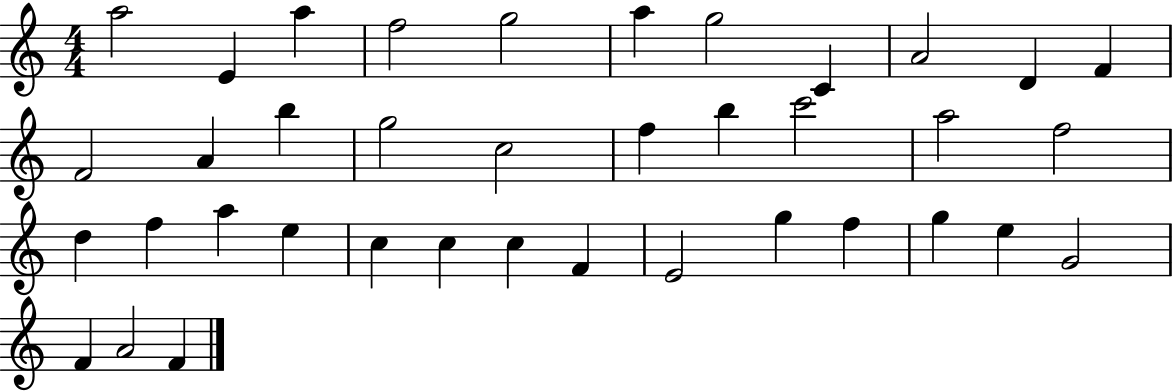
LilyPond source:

{
  \clef treble
  \numericTimeSignature
  \time 4/4
  \key c \major
  a''2 e'4 a''4 | f''2 g''2 | a''4 g''2 c'4 | a'2 d'4 f'4 | \break f'2 a'4 b''4 | g''2 c''2 | f''4 b''4 c'''2 | a''2 f''2 | \break d''4 f''4 a''4 e''4 | c''4 c''4 c''4 f'4 | e'2 g''4 f''4 | g''4 e''4 g'2 | \break f'4 a'2 f'4 | \bar "|."
}